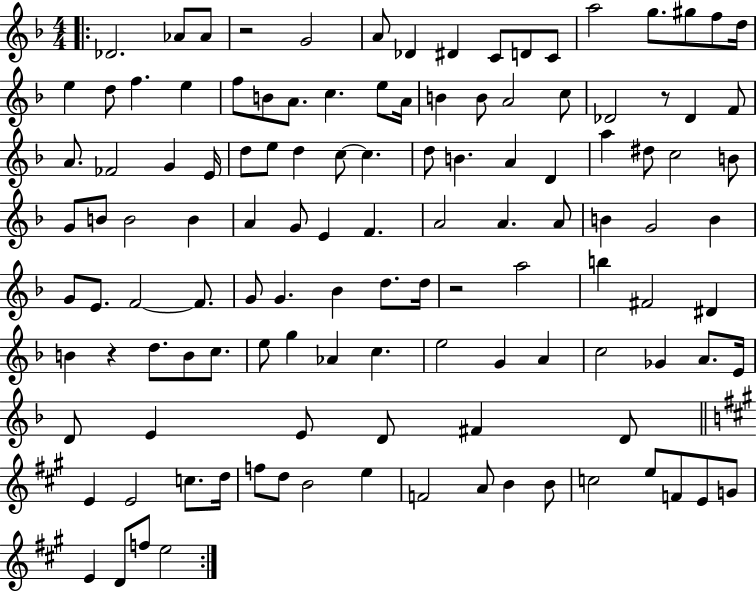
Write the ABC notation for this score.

X:1
T:
M:4/4
L:1/8
K:F
|: _D6 _A _A | z4 G4 | A _D2 ^D2 C =D C | a4 g3/2 ^g f d/2 |
e2 d f3 e2 | f =B A3/2 c3 e A/2 | =B2 =B A4 c | _D4 z _D2 F |
A3/2 _F4 G2 E/2 | d e d2 c- c3 | d =B3 A2 D2 | a2 ^d c4 =B |
G =B =B4 =B2 | A2 G E2 F3 | A4 A3 A | =B2 G4 =B2 |
G E3/2 F4- F3/2 | G G3 B2 d3/2 d/2 | z4 a4 | =b2 ^F4 ^D2 |
=B2 z2 d3/2 =B c3/2 | e g2 _A2 c3 | e4 G2 A2 | c4 _G2 A3/2 E/2 |
D E2 E D ^F2 D ||
K:A
E2 E4 =c3/2 d/2 | =f d B4 e2 | =F4 A B2 B | =c4 e =F E =G |
E2 D =f e4 :|